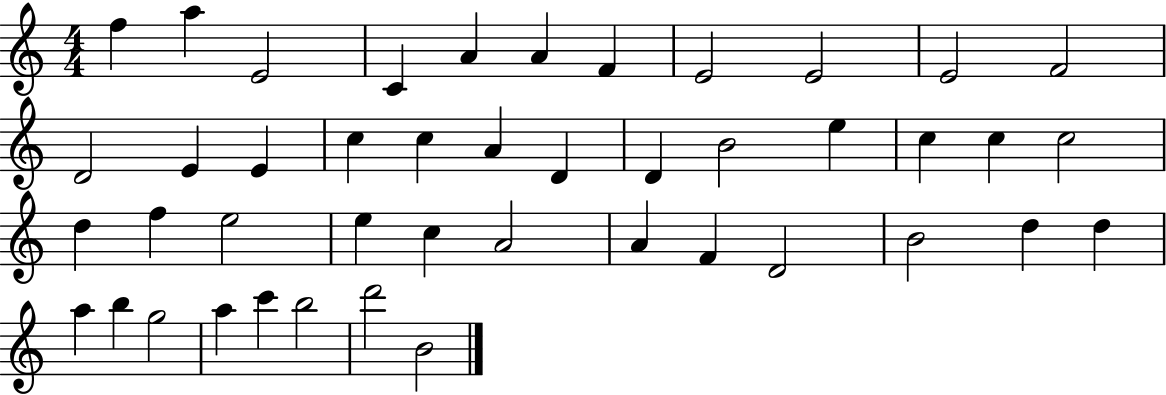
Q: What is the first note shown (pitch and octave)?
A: F5